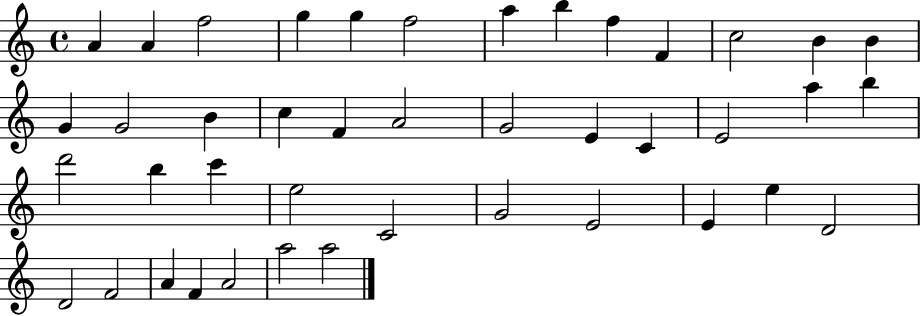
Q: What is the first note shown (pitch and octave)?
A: A4